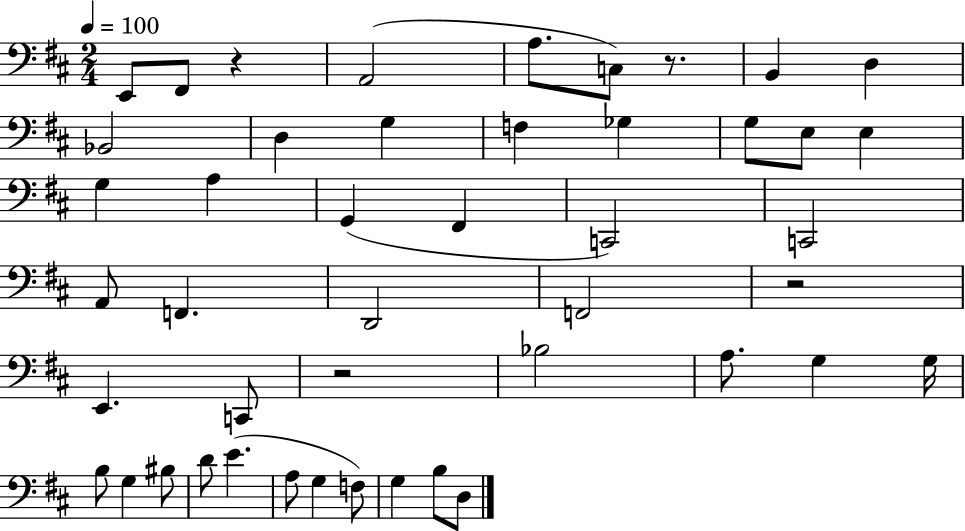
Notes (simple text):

E2/e F#2/e R/q A2/h A3/e. C3/e R/e. B2/q D3/q Bb2/h D3/q G3/q F3/q Gb3/q G3/e E3/e E3/q G3/q A3/q G2/q F#2/q C2/h C2/h A2/e F2/q. D2/h F2/h R/h E2/q. C2/e R/h Bb3/h A3/e. G3/q G3/s B3/e G3/q B#3/e D4/e E4/q. A3/e G3/q F3/e G3/q B3/e D3/e